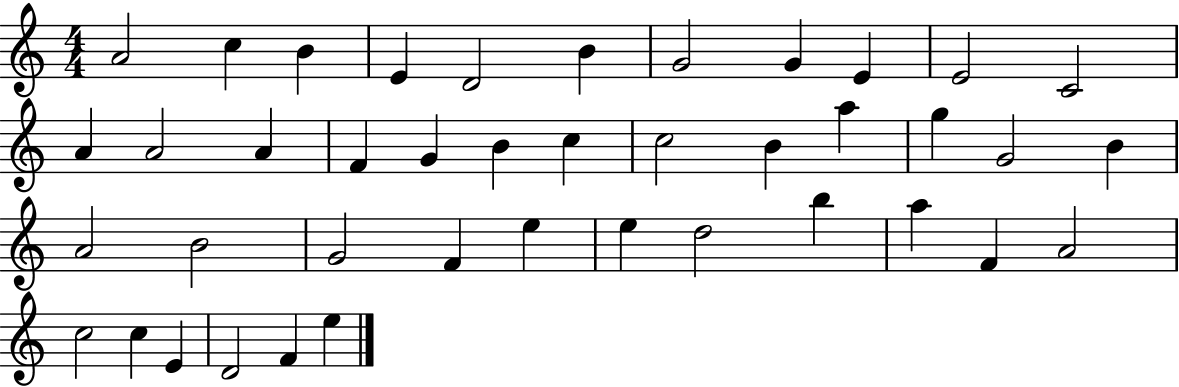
{
  \clef treble
  \numericTimeSignature
  \time 4/4
  \key c \major
  a'2 c''4 b'4 | e'4 d'2 b'4 | g'2 g'4 e'4 | e'2 c'2 | \break a'4 a'2 a'4 | f'4 g'4 b'4 c''4 | c''2 b'4 a''4 | g''4 g'2 b'4 | \break a'2 b'2 | g'2 f'4 e''4 | e''4 d''2 b''4 | a''4 f'4 a'2 | \break c''2 c''4 e'4 | d'2 f'4 e''4 | \bar "|."
}